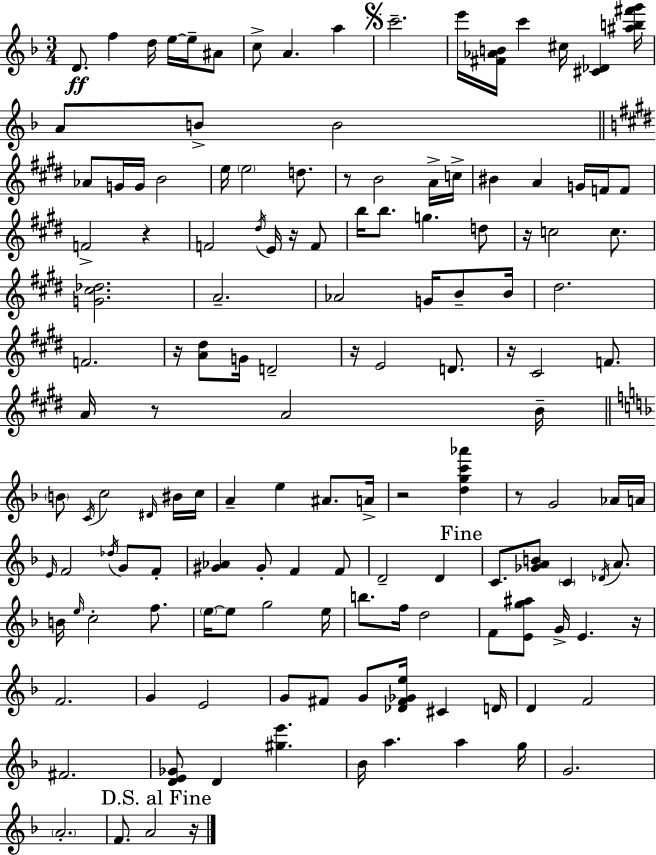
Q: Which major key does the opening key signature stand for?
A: F major